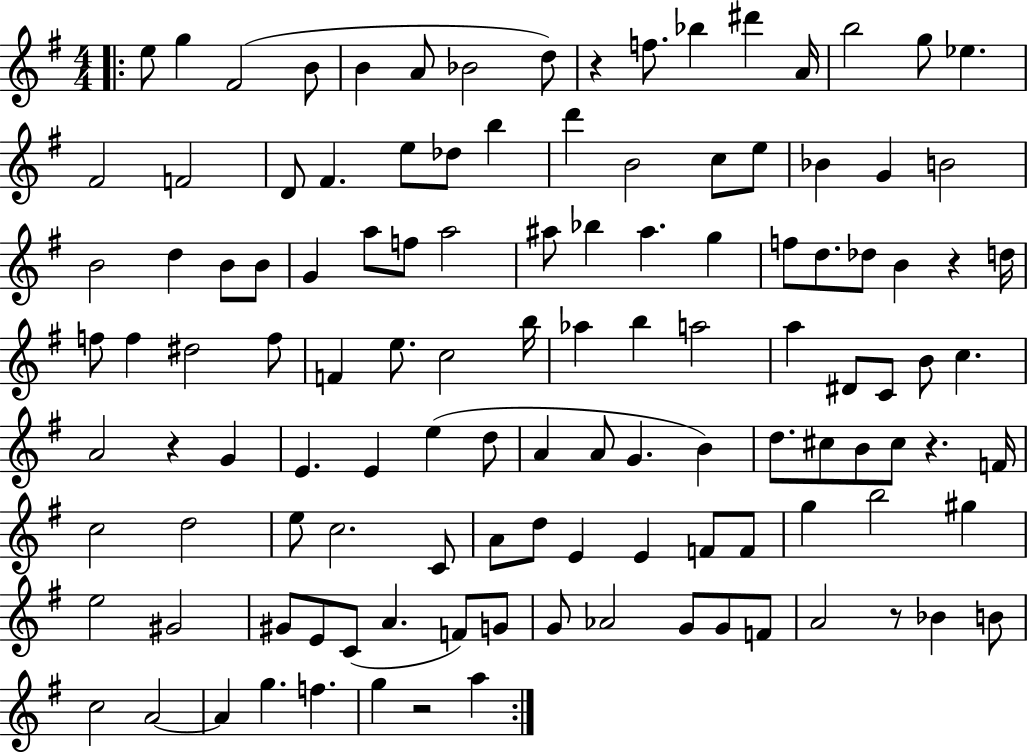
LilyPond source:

{
  \clef treble
  \numericTimeSignature
  \time 4/4
  \key g \major
  \repeat volta 2 { \bar ".|:" e''8 g''4 fis'2( b'8 | b'4 a'8 bes'2 d''8) | r4 f''8. bes''4 dis'''4 a'16 | b''2 g''8 ees''4. | \break fis'2 f'2 | d'8 fis'4. e''8 des''8 b''4 | d'''4 b'2 c''8 e''8 | bes'4 g'4 b'2 | \break b'2 d''4 b'8 b'8 | g'4 a''8 f''8 a''2 | ais''8 bes''4 ais''4. g''4 | f''8 d''8. des''8 b'4 r4 d''16 | \break f''8 f''4 dis''2 f''8 | f'4 e''8. c''2 b''16 | aes''4 b''4 a''2 | a''4 dis'8 c'8 b'8 c''4. | \break a'2 r4 g'4 | e'4. e'4 e''4( d''8 | a'4 a'8 g'4. b'4) | d''8. cis''8 b'8 cis''8 r4. f'16 | \break c''2 d''2 | e''8 c''2. c'8 | a'8 d''8 e'4 e'4 f'8 f'8 | g''4 b''2 gis''4 | \break e''2 gis'2 | gis'8 e'8 c'8( a'4. f'8) g'8 | g'8 aes'2 g'8 g'8 f'8 | a'2 r8 bes'4 b'8 | \break c''2 a'2~ | a'4 g''4. f''4. | g''4 r2 a''4 | }
}